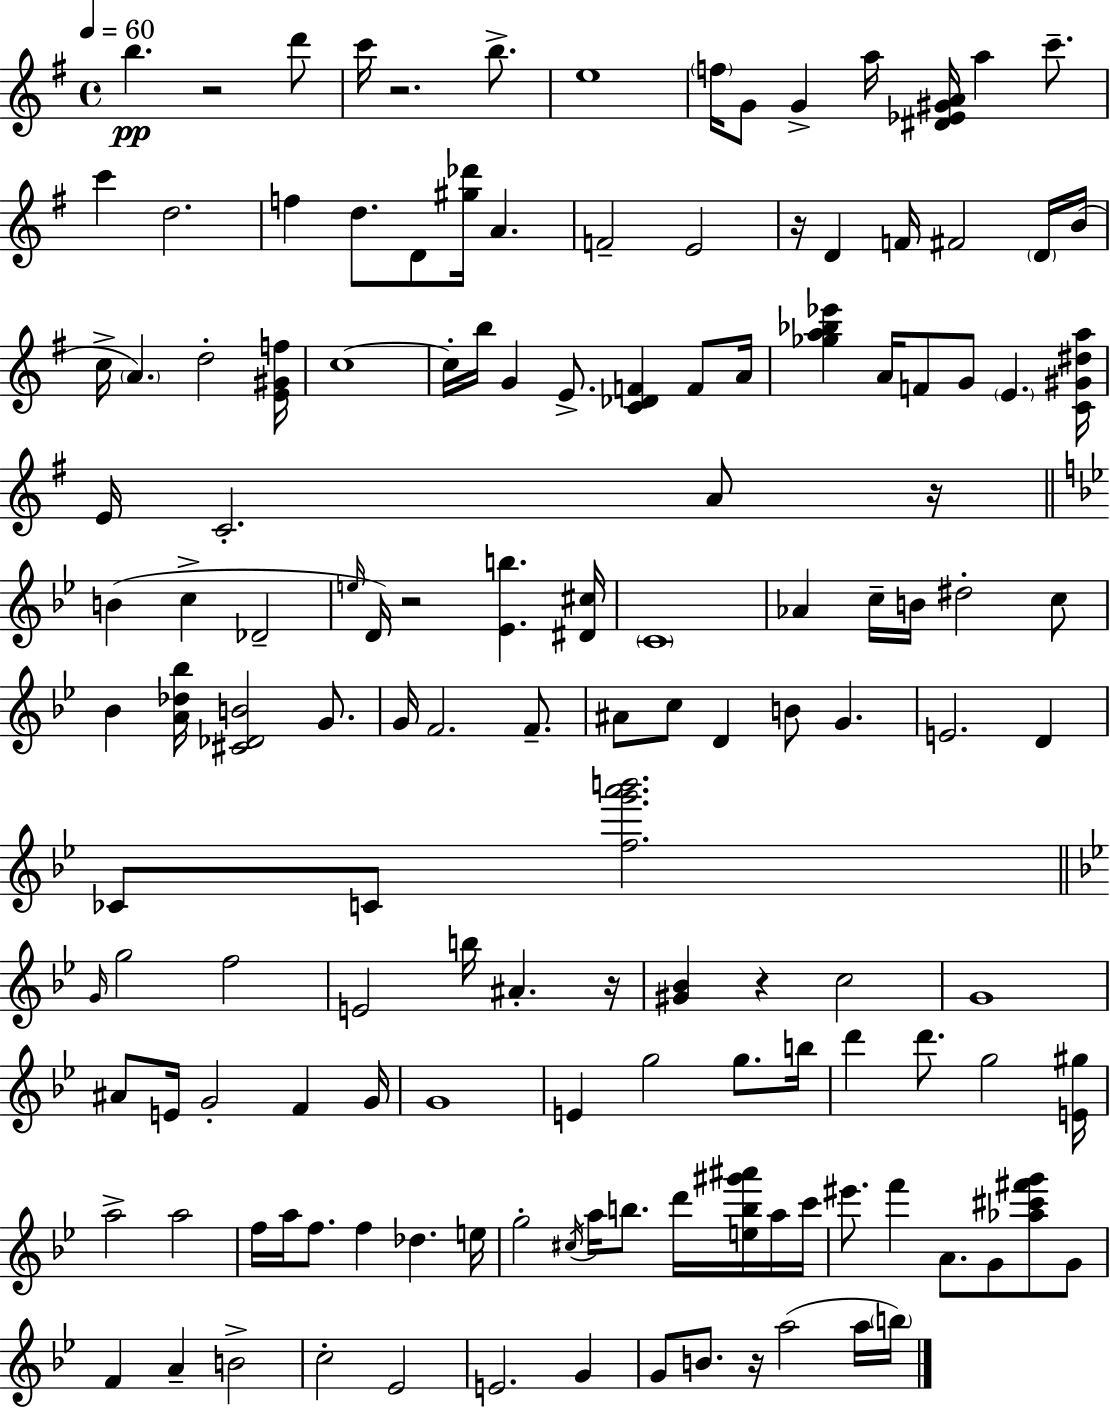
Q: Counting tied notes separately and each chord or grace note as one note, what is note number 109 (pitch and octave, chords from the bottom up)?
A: G5